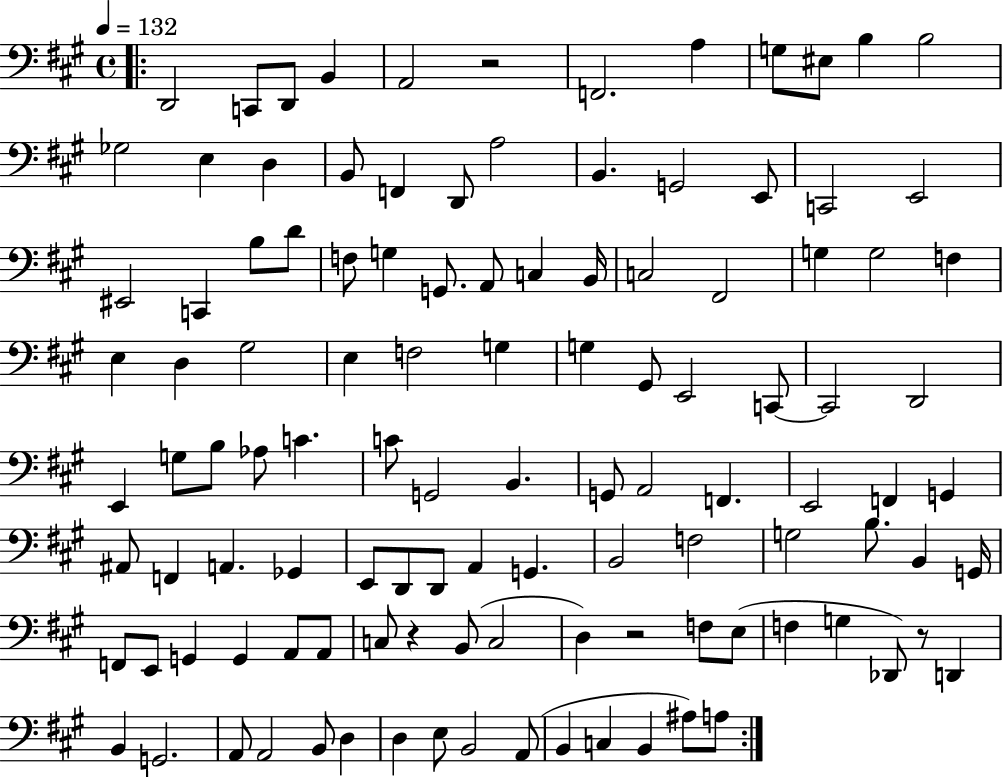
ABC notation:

X:1
T:
M:C
L:1/8
Q:1/4=132
K:A clef=bass
|: D,,4 =C,, D,, B,,2 | A,,4 z4 | =F,,6 A,2 | =G, ^E, B,2 B,4 |
_G,4 E,2 D,2 | B,, =F,,2 D,, A,4 | B,,3 =G,,4 E,, | =C,,4 E,,4 |
^E,,4 =C,,2 B, D | =F, =G,2 =G,,3/2 A,, =C,2 B,,/2 | =C,4 F,,4 | =G,2 =G,4 =F,2 |
E,2 D,2 G,4 | E,2 =F,4 =G,2 | =G,2 ^G,, E,,4 =C,,- | =C,,4 D,,4 |
E,,2 =G, B, _A, =C3 | =C =G,,4 B,,3 | =G,, A,,4 =F,,3 | E,,4 =F,,2 =G,,2 |
^A,, =F,,2 =A,,3 _G,,2 | E,, D,, D,, A,,2 =G,,3 | B,,4 =F,4 | =G,4 B,3/2 B,,2 =G,,/2 |
=F,, E,, =G,,2 =G,,2 A,, A,, | =C, z2 (B,, =C,4 | D,2) z4 =F, (E, | =F,2 =G,2 _D,,) z =D,,2 |
B,,2 =G,,6 | A,, A,,4 B,, D,2 | D,2 E, B,,4 (A,, | B,,2 =C,2 B,,2 ^A,) =A, :|